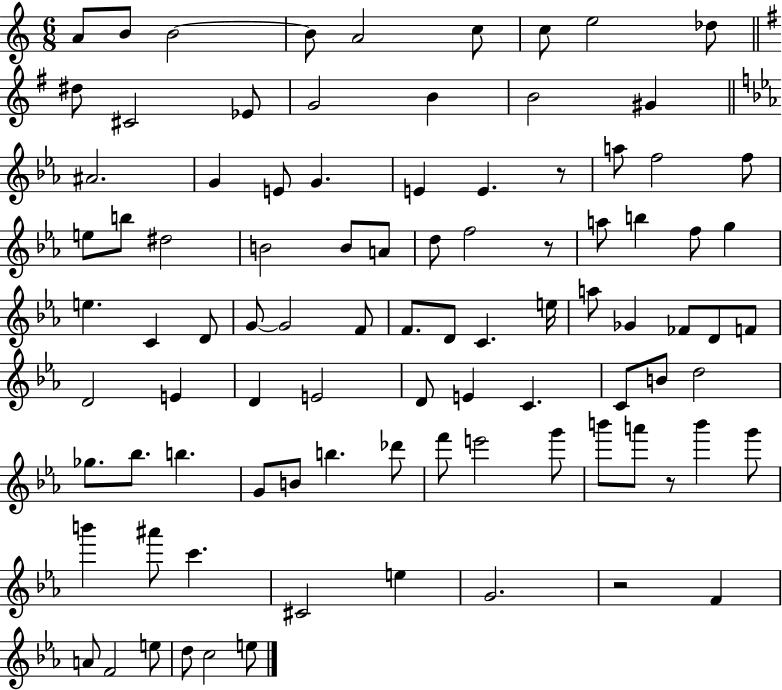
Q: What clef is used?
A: treble